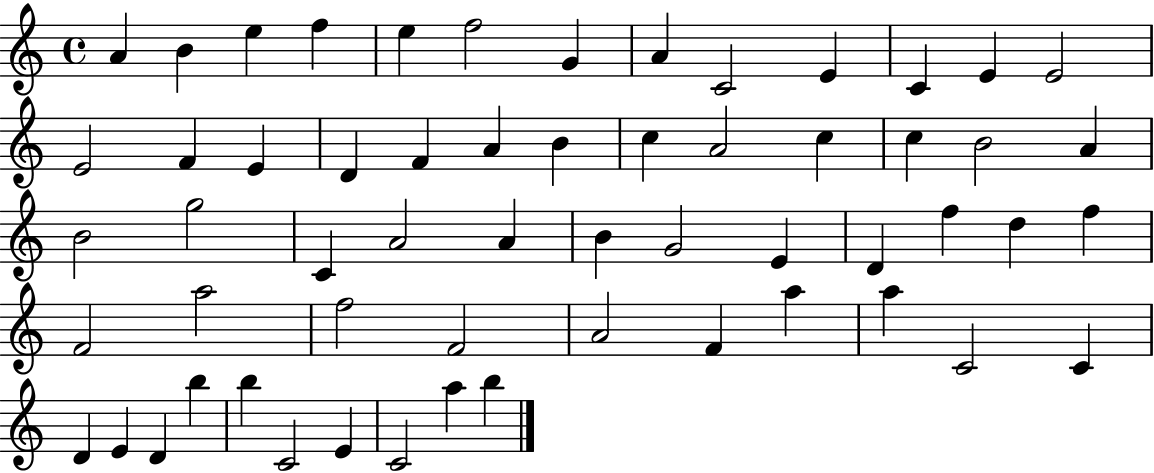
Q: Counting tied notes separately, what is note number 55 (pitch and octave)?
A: E4